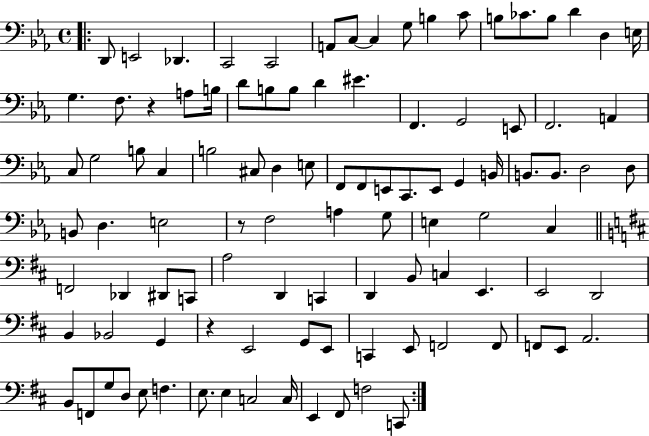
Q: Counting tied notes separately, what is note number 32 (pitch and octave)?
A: C3